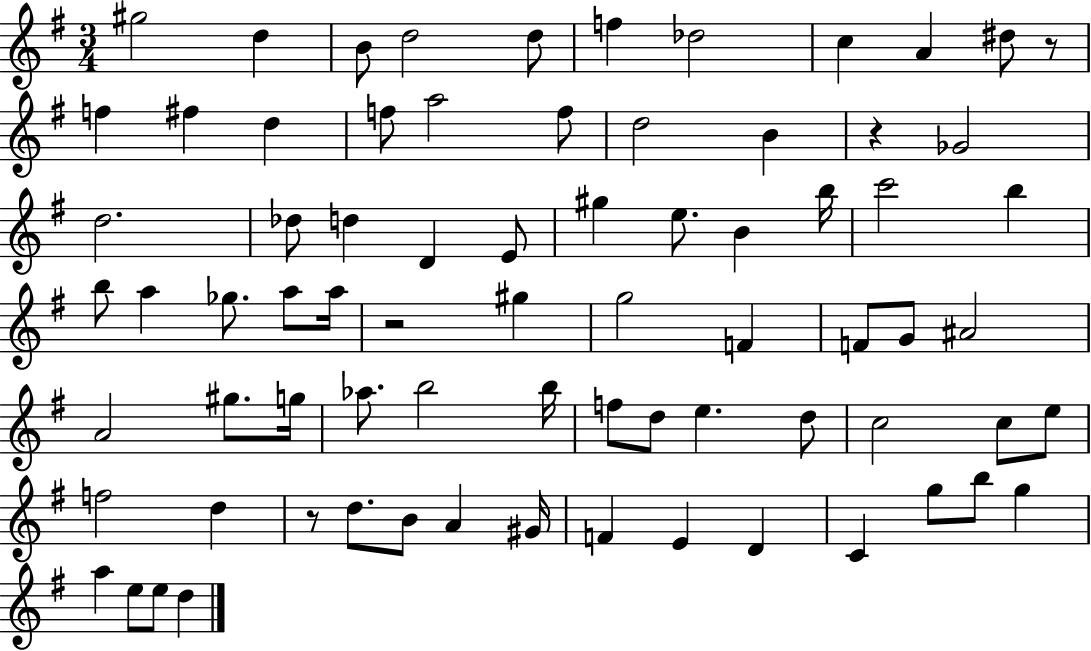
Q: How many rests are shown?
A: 4